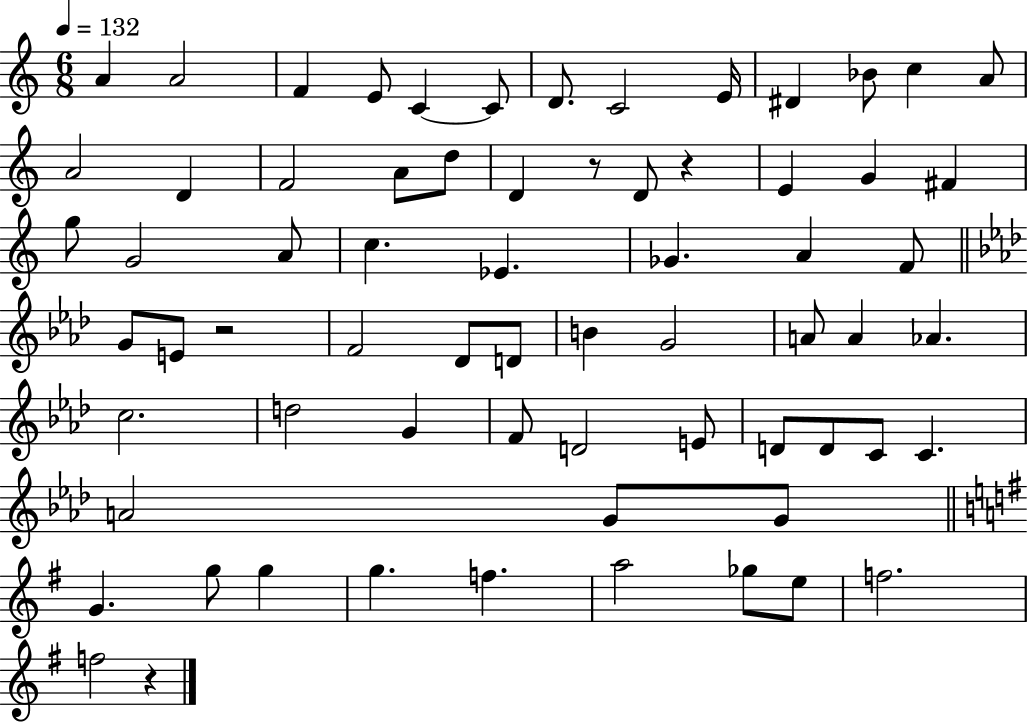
X:1
T:
M:6/8
L:1/8
Q:1/4=132
K:C
A2 A4 | F2 E C2- C | D3/2 C4 E/2 | ^D2 _B c2 A |
A4 D2 | F4 A d | D2 z D z2 | E2 G2 ^F2 |
g G4 A | c3 _E3 | _G3 A2 F ||
K:Fm
G =E z4 | F4 D =D | =B2 G4 | =A =A2 _A3 |
c6 | =d4 G2 | F =D4 =E | =D =D C C3 |
=A4 G G ||
K:Em
G3 g g2 | g3 =f3 | a4 _g e | =f6 |
=f4 z2 |]